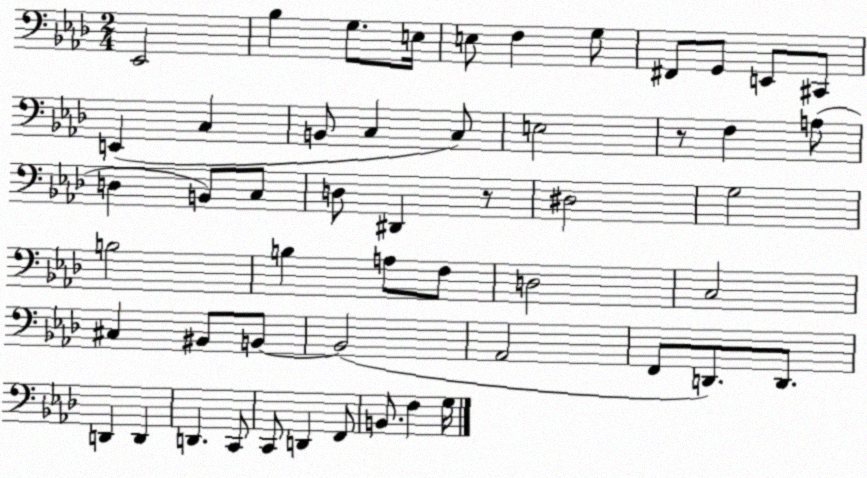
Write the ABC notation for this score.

X:1
T:
M:2/4
L:1/8
K:Ab clef=bass
E,,4 | B,2 G,3/2 =E,/2 | =E, F,2 G, | ^F,, G,, =E,, ^C,, |
(=E,,2 C,2 | =B,, C,2 C,) | =E,4 | z F,2 (=A, |
=D,2 =B,,) C, | =D, ^D,,2 z | ^D,4 | G,4 |
=B,4 | =B,2 =A, F, | =D,4 | C,4 |
^C,2 ^B,, =B,,- | (=B,,4 | A,,4 | F,, =D,,3/2) =D,,3/2 |
=D,,2 =D,,2 | =D,,3 C,, | C,, =D,,2 F,, | =B,,3/2 F,2 G,/2 |]